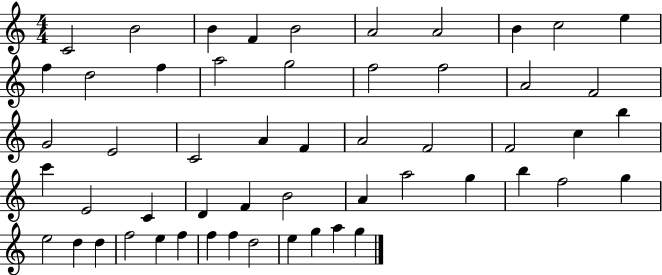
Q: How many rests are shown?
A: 0